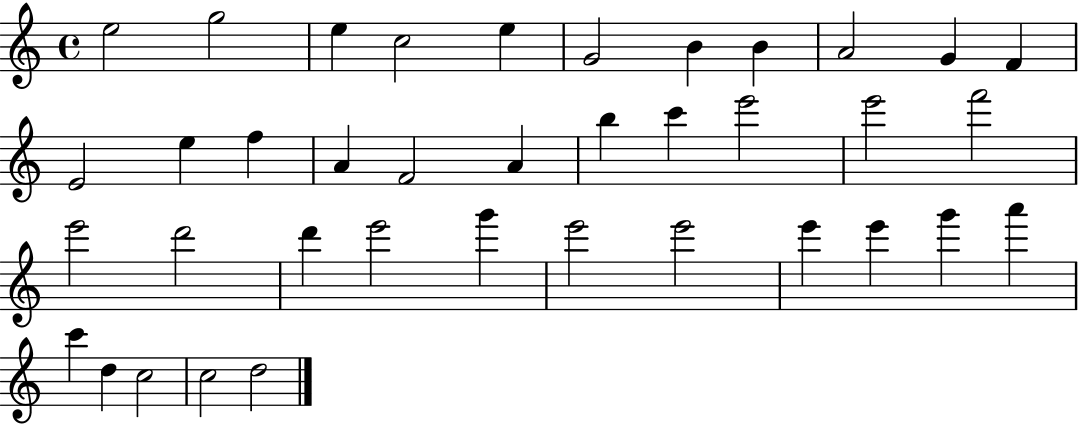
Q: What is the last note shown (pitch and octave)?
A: D5